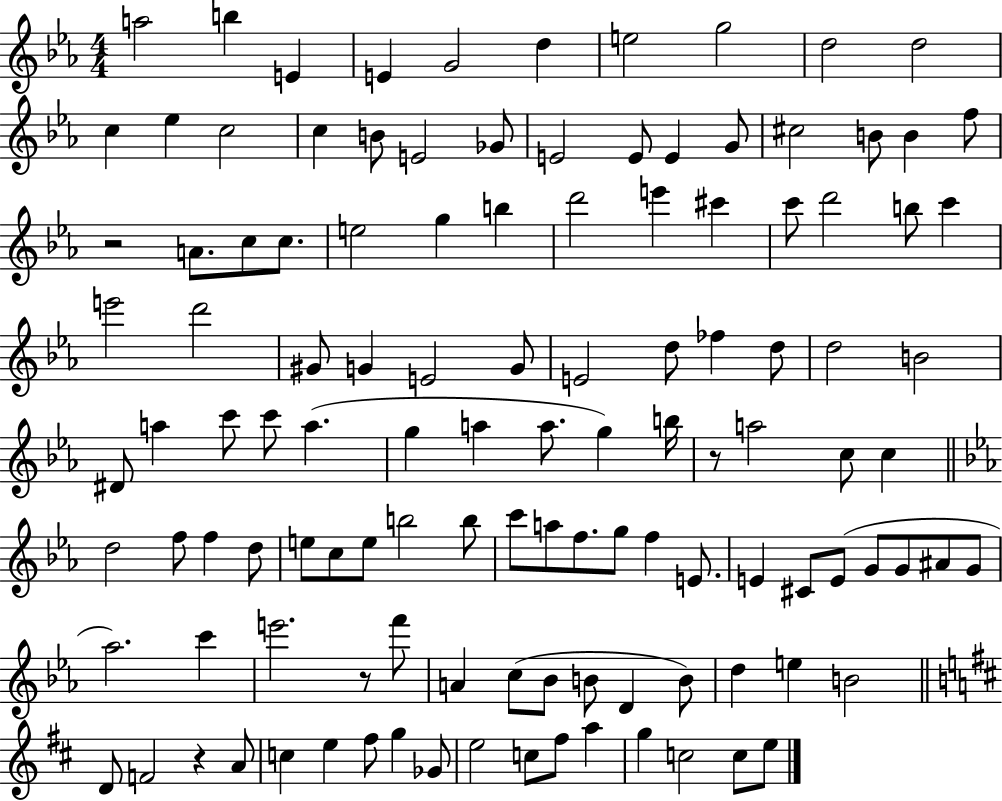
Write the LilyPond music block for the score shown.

{
  \clef treble
  \numericTimeSignature
  \time 4/4
  \key ees \major
  a''2 b''4 e'4 | e'4 g'2 d''4 | e''2 g''2 | d''2 d''2 | \break c''4 ees''4 c''2 | c''4 b'8 e'2 ges'8 | e'2 e'8 e'4 g'8 | cis''2 b'8 b'4 f''8 | \break r2 a'8. c''8 c''8. | e''2 g''4 b''4 | d'''2 e'''4 cis'''4 | c'''8 d'''2 b''8 c'''4 | \break e'''2 d'''2 | gis'8 g'4 e'2 g'8 | e'2 d''8 fes''4 d''8 | d''2 b'2 | \break dis'8 a''4 c'''8 c'''8 a''4.( | g''4 a''4 a''8. g''4) b''16 | r8 a''2 c''8 c''4 | \bar "||" \break \key c \minor d''2 f''8 f''4 d''8 | e''8 c''8 e''8 b''2 b''8 | c'''8 a''8 f''8. g''8 f''4 e'8. | e'4 cis'8 e'8( g'8 g'8 ais'8 g'8 | \break aes''2.) c'''4 | e'''2. r8 f'''8 | a'4 c''8( bes'8 b'8 d'4 b'8) | d''4 e''4 b'2 | \break \bar "||" \break \key b \minor d'8 f'2 r4 a'8 | c''4 e''4 fis''8 g''4 ges'8 | e''2 c''8 fis''8 a''4 | g''4 c''2 c''8 e''8 | \break \bar "|."
}